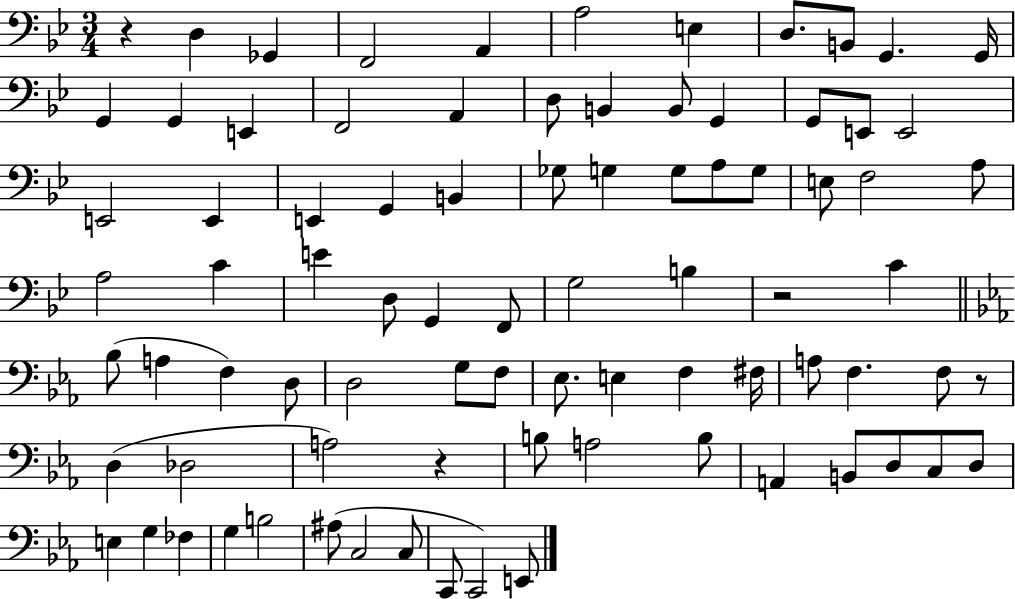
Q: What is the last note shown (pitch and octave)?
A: E2